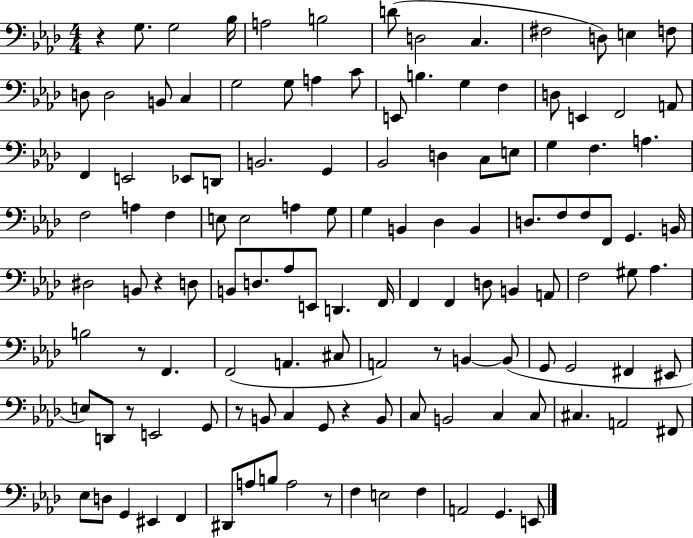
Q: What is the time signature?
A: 4/4